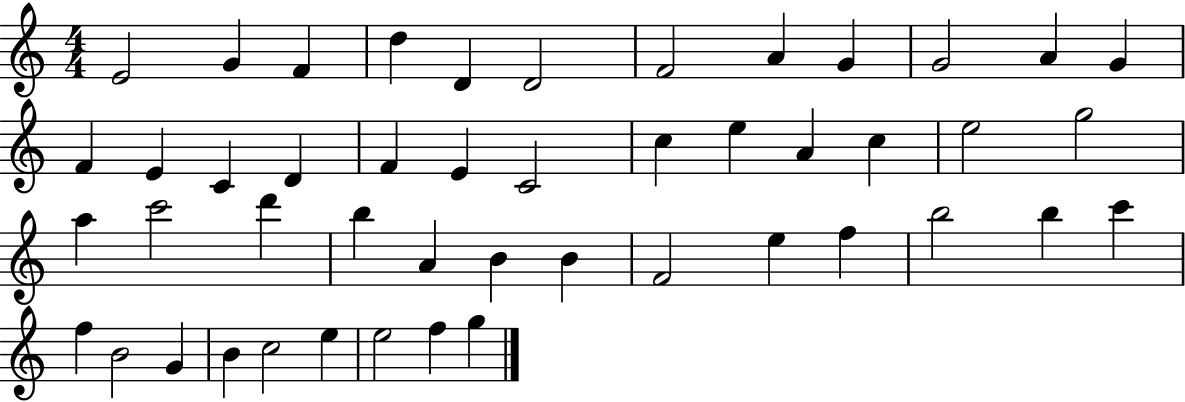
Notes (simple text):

E4/h G4/q F4/q D5/q D4/q D4/h F4/h A4/q G4/q G4/h A4/q G4/q F4/q E4/q C4/q D4/q F4/q E4/q C4/h C5/q E5/q A4/q C5/q E5/h G5/h A5/q C6/h D6/q B5/q A4/q B4/q B4/q F4/h E5/q F5/q B5/h B5/q C6/q F5/q B4/h G4/q B4/q C5/h E5/q E5/h F5/q G5/q